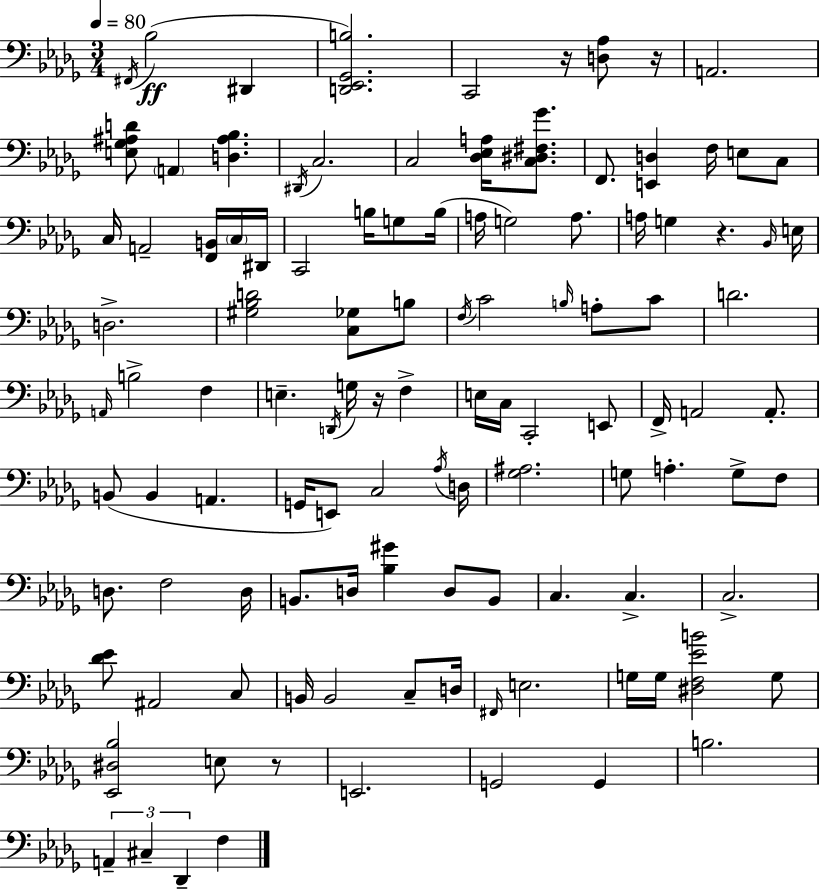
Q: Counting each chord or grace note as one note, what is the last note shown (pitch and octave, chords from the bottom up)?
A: F3